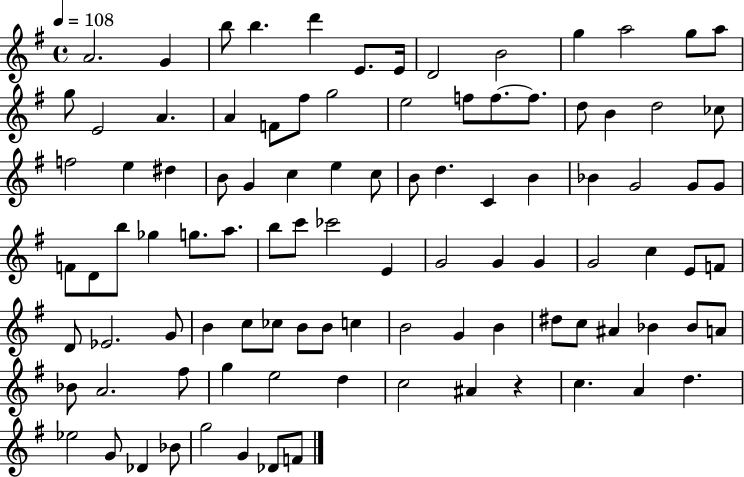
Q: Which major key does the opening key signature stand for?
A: G major